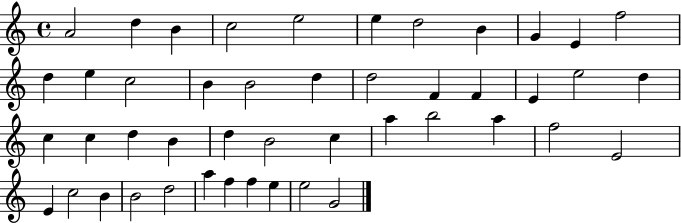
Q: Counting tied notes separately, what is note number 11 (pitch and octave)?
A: F5